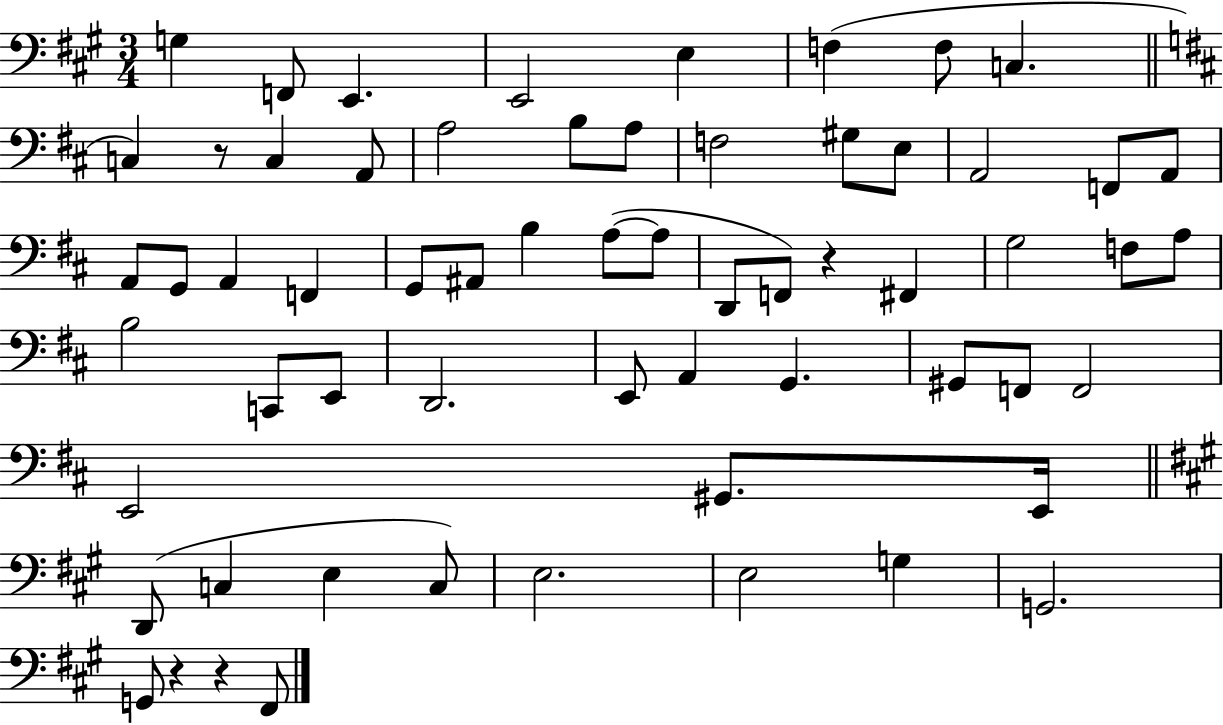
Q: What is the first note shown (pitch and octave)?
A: G3